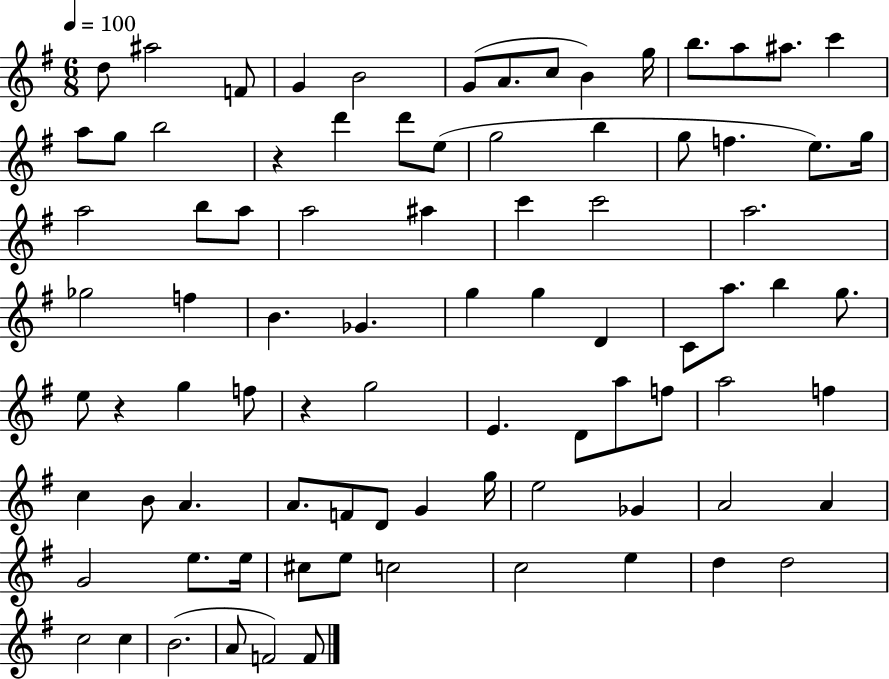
{
  \clef treble
  \numericTimeSignature
  \time 6/8
  \key g \major
  \tempo 4 = 100
  d''8 ais''2 f'8 | g'4 b'2 | g'8( a'8. c''8 b'4) g''16 | b''8. a''8 ais''8. c'''4 | \break a''8 g''8 b''2 | r4 d'''4 d'''8 e''8( | g''2 b''4 | g''8 f''4. e''8.) g''16 | \break a''2 b''8 a''8 | a''2 ais''4 | c'''4 c'''2 | a''2. | \break ges''2 f''4 | b'4. ges'4. | g''4 g''4 d'4 | c'8 a''8. b''4 g''8. | \break e''8 r4 g''4 f''8 | r4 g''2 | e'4. d'8 a''8 f''8 | a''2 f''4 | \break c''4 b'8 a'4. | a'8. f'8 d'8 g'4 g''16 | e''2 ges'4 | a'2 a'4 | \break g'2 e''8. e''16 | cis''8 e''8 c''2 | c''2 e''4 | d''4 d''2 | \break c''2 c''4 | b'2.( | a'8 f'2) f'8 | \bar "|."
}